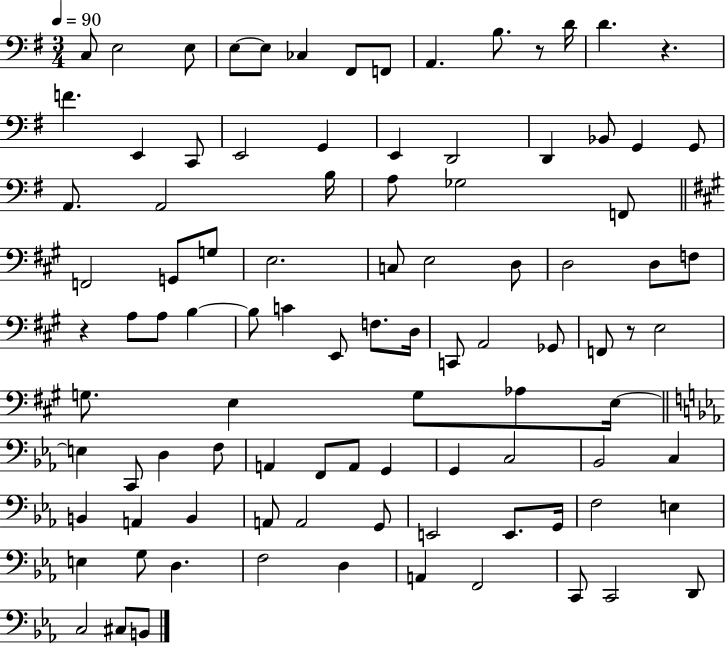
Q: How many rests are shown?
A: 4